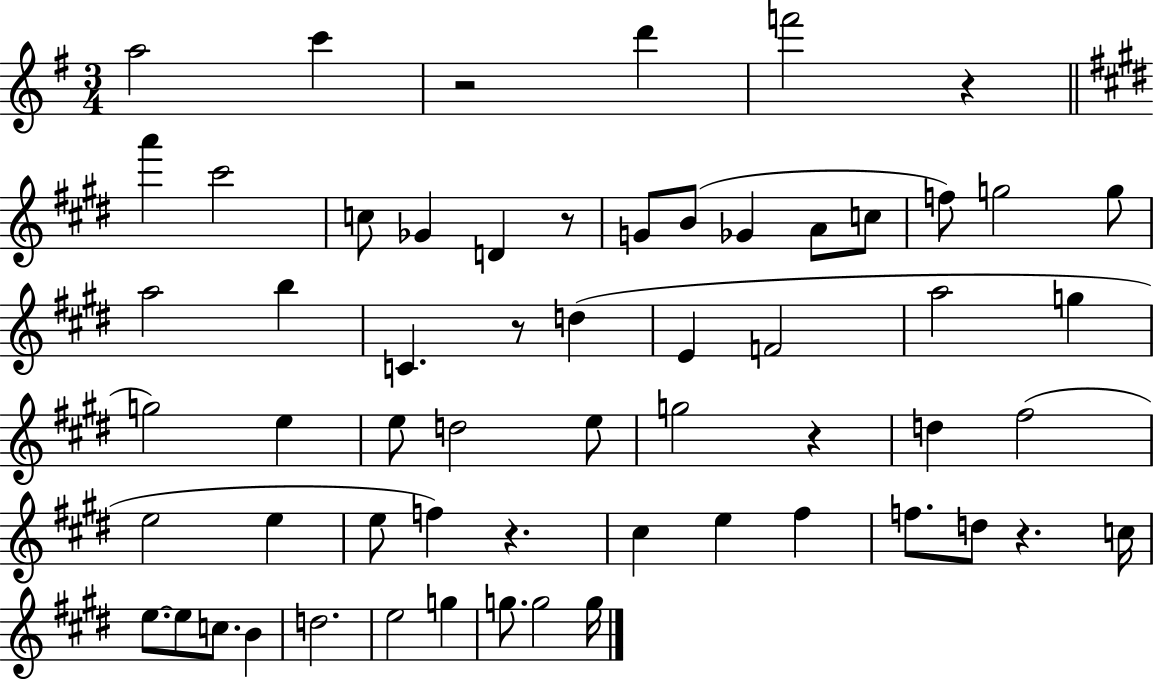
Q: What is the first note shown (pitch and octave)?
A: A5